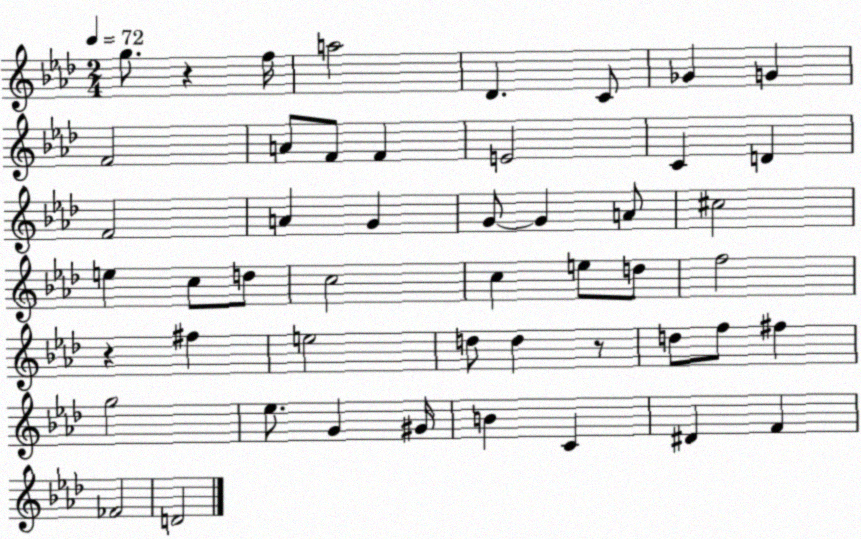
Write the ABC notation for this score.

X:1
T:
M:2/4
L:1/8
Q:1/4=72
K:Ab
g3/2 z2 f/2 | =a4 | D3 C | _G2 =G2 |
F4 | =A F F2 | =E4 | C2 =D2 |
F4 | =A2 G2 | G- G2 =A | ^c4 |
=e2 c =d | c4 | c2 =e =d | f4 |
z2 ^f2 | =e4 | =d =d2 z | =d f ^f2 |
g4 | e3/2 G2 ^G/2 | =B2 C2 | ^D2 F2 |
_F4 | =D4 |]